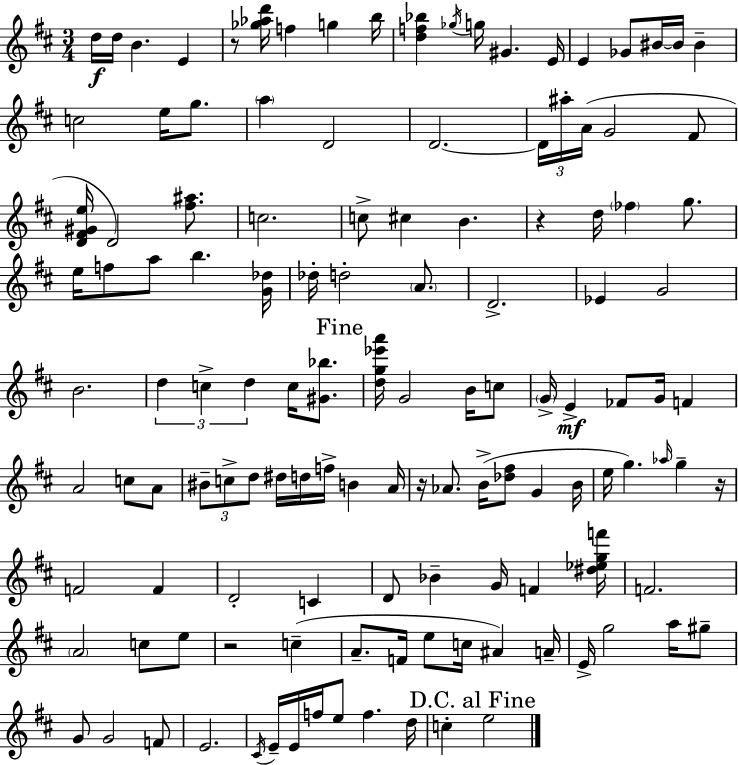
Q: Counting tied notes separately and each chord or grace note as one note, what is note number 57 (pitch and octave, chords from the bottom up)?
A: [D5,G5,Eb6,A6]